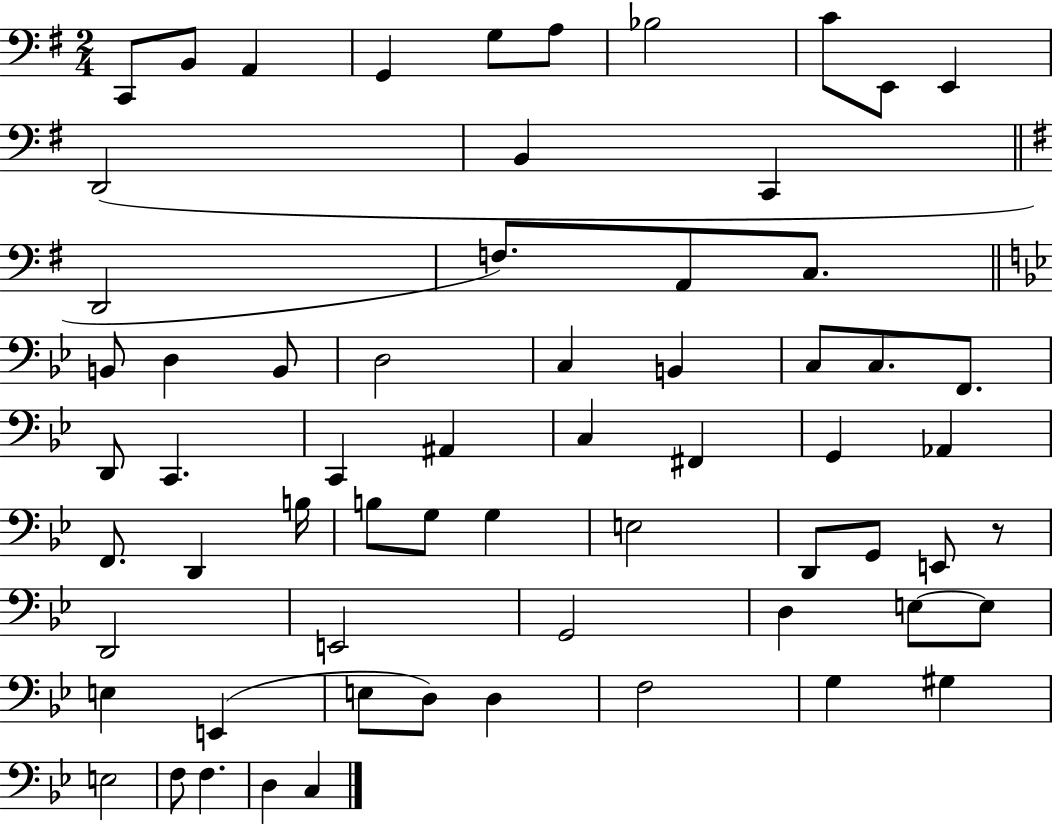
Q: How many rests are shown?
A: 1